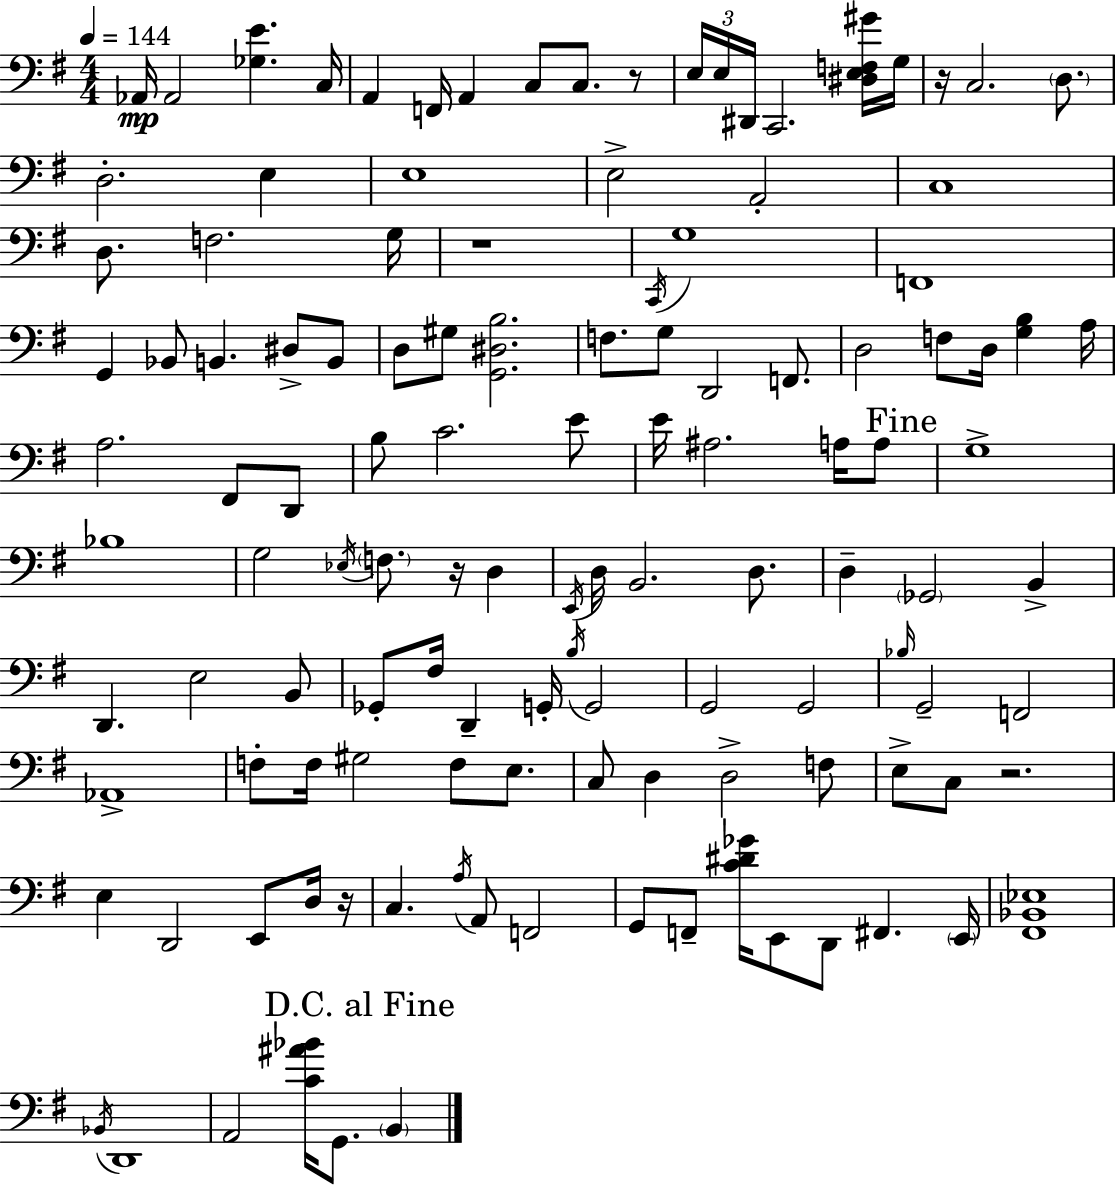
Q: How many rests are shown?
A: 6